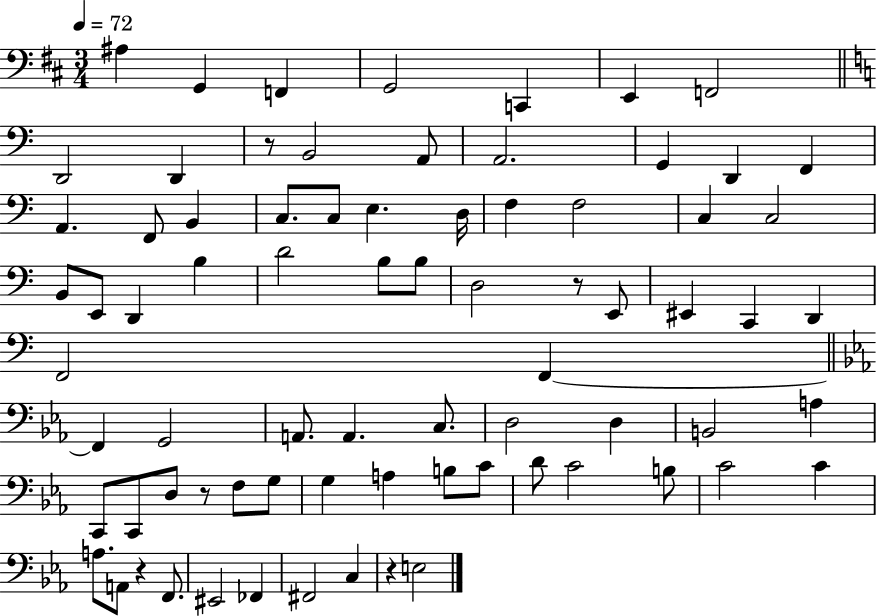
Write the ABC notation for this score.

X:1
T:
M:3/4
L:1/8
Q:1/4=72
K:D clef=bass
^A,2 G,,2 =F,,2 | G,,4 =C,,2 | E,,2 =F,,4 ||
K:C clef=bass
D,,4 D,,2 | z B,,4 A,, | A,,6 | G,,2 D,,2 F,,2 |
A,,3 F,, B,,2 | C,3/2 C, E,3 D,/2 | F,2 F,4 | C,2 C,4 |
B,, E,, D,,2 B,2 | D4 B, B, | D,4 z E,, | ^E,,2 C,,2 D,,2 |
F,,4 F,,2- ||
K:Eb clef=bass
F,,2 G,,4 | =A,,3/2 =A,,3 C,3/2 | D,4 D,2 | =B,,4 =A,2 |
C,, C,, D, z F, G, | G,2 =A,2 =B, C | D C4 =B, | C4 C2 |
=A,3/2 =A,, z2 F,,3/2 | ^E,,4 _F,,2 | ^F,,4 C,2 | z2 =E,4 |]